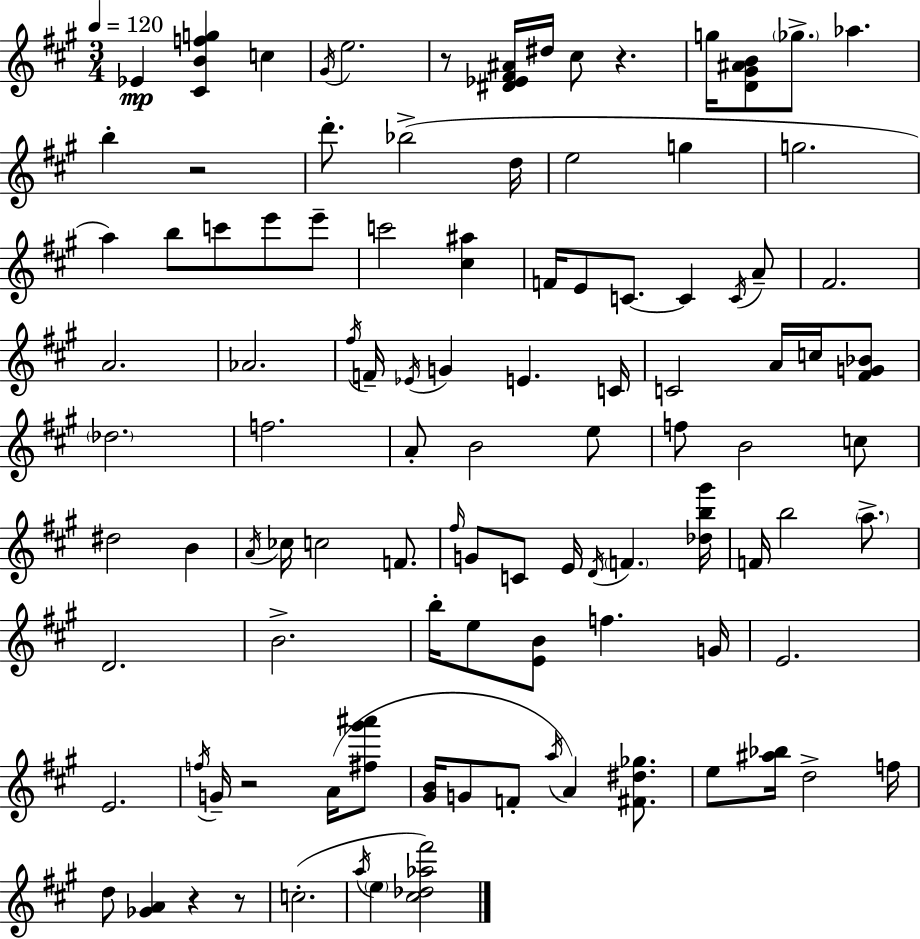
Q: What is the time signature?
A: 3/4